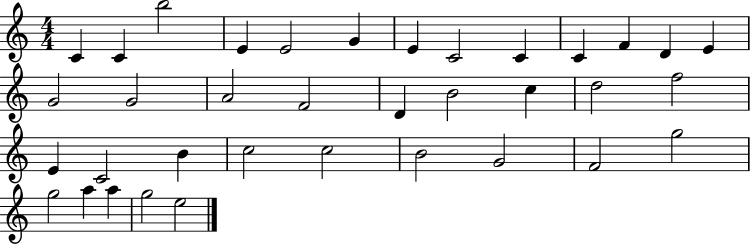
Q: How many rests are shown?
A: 0